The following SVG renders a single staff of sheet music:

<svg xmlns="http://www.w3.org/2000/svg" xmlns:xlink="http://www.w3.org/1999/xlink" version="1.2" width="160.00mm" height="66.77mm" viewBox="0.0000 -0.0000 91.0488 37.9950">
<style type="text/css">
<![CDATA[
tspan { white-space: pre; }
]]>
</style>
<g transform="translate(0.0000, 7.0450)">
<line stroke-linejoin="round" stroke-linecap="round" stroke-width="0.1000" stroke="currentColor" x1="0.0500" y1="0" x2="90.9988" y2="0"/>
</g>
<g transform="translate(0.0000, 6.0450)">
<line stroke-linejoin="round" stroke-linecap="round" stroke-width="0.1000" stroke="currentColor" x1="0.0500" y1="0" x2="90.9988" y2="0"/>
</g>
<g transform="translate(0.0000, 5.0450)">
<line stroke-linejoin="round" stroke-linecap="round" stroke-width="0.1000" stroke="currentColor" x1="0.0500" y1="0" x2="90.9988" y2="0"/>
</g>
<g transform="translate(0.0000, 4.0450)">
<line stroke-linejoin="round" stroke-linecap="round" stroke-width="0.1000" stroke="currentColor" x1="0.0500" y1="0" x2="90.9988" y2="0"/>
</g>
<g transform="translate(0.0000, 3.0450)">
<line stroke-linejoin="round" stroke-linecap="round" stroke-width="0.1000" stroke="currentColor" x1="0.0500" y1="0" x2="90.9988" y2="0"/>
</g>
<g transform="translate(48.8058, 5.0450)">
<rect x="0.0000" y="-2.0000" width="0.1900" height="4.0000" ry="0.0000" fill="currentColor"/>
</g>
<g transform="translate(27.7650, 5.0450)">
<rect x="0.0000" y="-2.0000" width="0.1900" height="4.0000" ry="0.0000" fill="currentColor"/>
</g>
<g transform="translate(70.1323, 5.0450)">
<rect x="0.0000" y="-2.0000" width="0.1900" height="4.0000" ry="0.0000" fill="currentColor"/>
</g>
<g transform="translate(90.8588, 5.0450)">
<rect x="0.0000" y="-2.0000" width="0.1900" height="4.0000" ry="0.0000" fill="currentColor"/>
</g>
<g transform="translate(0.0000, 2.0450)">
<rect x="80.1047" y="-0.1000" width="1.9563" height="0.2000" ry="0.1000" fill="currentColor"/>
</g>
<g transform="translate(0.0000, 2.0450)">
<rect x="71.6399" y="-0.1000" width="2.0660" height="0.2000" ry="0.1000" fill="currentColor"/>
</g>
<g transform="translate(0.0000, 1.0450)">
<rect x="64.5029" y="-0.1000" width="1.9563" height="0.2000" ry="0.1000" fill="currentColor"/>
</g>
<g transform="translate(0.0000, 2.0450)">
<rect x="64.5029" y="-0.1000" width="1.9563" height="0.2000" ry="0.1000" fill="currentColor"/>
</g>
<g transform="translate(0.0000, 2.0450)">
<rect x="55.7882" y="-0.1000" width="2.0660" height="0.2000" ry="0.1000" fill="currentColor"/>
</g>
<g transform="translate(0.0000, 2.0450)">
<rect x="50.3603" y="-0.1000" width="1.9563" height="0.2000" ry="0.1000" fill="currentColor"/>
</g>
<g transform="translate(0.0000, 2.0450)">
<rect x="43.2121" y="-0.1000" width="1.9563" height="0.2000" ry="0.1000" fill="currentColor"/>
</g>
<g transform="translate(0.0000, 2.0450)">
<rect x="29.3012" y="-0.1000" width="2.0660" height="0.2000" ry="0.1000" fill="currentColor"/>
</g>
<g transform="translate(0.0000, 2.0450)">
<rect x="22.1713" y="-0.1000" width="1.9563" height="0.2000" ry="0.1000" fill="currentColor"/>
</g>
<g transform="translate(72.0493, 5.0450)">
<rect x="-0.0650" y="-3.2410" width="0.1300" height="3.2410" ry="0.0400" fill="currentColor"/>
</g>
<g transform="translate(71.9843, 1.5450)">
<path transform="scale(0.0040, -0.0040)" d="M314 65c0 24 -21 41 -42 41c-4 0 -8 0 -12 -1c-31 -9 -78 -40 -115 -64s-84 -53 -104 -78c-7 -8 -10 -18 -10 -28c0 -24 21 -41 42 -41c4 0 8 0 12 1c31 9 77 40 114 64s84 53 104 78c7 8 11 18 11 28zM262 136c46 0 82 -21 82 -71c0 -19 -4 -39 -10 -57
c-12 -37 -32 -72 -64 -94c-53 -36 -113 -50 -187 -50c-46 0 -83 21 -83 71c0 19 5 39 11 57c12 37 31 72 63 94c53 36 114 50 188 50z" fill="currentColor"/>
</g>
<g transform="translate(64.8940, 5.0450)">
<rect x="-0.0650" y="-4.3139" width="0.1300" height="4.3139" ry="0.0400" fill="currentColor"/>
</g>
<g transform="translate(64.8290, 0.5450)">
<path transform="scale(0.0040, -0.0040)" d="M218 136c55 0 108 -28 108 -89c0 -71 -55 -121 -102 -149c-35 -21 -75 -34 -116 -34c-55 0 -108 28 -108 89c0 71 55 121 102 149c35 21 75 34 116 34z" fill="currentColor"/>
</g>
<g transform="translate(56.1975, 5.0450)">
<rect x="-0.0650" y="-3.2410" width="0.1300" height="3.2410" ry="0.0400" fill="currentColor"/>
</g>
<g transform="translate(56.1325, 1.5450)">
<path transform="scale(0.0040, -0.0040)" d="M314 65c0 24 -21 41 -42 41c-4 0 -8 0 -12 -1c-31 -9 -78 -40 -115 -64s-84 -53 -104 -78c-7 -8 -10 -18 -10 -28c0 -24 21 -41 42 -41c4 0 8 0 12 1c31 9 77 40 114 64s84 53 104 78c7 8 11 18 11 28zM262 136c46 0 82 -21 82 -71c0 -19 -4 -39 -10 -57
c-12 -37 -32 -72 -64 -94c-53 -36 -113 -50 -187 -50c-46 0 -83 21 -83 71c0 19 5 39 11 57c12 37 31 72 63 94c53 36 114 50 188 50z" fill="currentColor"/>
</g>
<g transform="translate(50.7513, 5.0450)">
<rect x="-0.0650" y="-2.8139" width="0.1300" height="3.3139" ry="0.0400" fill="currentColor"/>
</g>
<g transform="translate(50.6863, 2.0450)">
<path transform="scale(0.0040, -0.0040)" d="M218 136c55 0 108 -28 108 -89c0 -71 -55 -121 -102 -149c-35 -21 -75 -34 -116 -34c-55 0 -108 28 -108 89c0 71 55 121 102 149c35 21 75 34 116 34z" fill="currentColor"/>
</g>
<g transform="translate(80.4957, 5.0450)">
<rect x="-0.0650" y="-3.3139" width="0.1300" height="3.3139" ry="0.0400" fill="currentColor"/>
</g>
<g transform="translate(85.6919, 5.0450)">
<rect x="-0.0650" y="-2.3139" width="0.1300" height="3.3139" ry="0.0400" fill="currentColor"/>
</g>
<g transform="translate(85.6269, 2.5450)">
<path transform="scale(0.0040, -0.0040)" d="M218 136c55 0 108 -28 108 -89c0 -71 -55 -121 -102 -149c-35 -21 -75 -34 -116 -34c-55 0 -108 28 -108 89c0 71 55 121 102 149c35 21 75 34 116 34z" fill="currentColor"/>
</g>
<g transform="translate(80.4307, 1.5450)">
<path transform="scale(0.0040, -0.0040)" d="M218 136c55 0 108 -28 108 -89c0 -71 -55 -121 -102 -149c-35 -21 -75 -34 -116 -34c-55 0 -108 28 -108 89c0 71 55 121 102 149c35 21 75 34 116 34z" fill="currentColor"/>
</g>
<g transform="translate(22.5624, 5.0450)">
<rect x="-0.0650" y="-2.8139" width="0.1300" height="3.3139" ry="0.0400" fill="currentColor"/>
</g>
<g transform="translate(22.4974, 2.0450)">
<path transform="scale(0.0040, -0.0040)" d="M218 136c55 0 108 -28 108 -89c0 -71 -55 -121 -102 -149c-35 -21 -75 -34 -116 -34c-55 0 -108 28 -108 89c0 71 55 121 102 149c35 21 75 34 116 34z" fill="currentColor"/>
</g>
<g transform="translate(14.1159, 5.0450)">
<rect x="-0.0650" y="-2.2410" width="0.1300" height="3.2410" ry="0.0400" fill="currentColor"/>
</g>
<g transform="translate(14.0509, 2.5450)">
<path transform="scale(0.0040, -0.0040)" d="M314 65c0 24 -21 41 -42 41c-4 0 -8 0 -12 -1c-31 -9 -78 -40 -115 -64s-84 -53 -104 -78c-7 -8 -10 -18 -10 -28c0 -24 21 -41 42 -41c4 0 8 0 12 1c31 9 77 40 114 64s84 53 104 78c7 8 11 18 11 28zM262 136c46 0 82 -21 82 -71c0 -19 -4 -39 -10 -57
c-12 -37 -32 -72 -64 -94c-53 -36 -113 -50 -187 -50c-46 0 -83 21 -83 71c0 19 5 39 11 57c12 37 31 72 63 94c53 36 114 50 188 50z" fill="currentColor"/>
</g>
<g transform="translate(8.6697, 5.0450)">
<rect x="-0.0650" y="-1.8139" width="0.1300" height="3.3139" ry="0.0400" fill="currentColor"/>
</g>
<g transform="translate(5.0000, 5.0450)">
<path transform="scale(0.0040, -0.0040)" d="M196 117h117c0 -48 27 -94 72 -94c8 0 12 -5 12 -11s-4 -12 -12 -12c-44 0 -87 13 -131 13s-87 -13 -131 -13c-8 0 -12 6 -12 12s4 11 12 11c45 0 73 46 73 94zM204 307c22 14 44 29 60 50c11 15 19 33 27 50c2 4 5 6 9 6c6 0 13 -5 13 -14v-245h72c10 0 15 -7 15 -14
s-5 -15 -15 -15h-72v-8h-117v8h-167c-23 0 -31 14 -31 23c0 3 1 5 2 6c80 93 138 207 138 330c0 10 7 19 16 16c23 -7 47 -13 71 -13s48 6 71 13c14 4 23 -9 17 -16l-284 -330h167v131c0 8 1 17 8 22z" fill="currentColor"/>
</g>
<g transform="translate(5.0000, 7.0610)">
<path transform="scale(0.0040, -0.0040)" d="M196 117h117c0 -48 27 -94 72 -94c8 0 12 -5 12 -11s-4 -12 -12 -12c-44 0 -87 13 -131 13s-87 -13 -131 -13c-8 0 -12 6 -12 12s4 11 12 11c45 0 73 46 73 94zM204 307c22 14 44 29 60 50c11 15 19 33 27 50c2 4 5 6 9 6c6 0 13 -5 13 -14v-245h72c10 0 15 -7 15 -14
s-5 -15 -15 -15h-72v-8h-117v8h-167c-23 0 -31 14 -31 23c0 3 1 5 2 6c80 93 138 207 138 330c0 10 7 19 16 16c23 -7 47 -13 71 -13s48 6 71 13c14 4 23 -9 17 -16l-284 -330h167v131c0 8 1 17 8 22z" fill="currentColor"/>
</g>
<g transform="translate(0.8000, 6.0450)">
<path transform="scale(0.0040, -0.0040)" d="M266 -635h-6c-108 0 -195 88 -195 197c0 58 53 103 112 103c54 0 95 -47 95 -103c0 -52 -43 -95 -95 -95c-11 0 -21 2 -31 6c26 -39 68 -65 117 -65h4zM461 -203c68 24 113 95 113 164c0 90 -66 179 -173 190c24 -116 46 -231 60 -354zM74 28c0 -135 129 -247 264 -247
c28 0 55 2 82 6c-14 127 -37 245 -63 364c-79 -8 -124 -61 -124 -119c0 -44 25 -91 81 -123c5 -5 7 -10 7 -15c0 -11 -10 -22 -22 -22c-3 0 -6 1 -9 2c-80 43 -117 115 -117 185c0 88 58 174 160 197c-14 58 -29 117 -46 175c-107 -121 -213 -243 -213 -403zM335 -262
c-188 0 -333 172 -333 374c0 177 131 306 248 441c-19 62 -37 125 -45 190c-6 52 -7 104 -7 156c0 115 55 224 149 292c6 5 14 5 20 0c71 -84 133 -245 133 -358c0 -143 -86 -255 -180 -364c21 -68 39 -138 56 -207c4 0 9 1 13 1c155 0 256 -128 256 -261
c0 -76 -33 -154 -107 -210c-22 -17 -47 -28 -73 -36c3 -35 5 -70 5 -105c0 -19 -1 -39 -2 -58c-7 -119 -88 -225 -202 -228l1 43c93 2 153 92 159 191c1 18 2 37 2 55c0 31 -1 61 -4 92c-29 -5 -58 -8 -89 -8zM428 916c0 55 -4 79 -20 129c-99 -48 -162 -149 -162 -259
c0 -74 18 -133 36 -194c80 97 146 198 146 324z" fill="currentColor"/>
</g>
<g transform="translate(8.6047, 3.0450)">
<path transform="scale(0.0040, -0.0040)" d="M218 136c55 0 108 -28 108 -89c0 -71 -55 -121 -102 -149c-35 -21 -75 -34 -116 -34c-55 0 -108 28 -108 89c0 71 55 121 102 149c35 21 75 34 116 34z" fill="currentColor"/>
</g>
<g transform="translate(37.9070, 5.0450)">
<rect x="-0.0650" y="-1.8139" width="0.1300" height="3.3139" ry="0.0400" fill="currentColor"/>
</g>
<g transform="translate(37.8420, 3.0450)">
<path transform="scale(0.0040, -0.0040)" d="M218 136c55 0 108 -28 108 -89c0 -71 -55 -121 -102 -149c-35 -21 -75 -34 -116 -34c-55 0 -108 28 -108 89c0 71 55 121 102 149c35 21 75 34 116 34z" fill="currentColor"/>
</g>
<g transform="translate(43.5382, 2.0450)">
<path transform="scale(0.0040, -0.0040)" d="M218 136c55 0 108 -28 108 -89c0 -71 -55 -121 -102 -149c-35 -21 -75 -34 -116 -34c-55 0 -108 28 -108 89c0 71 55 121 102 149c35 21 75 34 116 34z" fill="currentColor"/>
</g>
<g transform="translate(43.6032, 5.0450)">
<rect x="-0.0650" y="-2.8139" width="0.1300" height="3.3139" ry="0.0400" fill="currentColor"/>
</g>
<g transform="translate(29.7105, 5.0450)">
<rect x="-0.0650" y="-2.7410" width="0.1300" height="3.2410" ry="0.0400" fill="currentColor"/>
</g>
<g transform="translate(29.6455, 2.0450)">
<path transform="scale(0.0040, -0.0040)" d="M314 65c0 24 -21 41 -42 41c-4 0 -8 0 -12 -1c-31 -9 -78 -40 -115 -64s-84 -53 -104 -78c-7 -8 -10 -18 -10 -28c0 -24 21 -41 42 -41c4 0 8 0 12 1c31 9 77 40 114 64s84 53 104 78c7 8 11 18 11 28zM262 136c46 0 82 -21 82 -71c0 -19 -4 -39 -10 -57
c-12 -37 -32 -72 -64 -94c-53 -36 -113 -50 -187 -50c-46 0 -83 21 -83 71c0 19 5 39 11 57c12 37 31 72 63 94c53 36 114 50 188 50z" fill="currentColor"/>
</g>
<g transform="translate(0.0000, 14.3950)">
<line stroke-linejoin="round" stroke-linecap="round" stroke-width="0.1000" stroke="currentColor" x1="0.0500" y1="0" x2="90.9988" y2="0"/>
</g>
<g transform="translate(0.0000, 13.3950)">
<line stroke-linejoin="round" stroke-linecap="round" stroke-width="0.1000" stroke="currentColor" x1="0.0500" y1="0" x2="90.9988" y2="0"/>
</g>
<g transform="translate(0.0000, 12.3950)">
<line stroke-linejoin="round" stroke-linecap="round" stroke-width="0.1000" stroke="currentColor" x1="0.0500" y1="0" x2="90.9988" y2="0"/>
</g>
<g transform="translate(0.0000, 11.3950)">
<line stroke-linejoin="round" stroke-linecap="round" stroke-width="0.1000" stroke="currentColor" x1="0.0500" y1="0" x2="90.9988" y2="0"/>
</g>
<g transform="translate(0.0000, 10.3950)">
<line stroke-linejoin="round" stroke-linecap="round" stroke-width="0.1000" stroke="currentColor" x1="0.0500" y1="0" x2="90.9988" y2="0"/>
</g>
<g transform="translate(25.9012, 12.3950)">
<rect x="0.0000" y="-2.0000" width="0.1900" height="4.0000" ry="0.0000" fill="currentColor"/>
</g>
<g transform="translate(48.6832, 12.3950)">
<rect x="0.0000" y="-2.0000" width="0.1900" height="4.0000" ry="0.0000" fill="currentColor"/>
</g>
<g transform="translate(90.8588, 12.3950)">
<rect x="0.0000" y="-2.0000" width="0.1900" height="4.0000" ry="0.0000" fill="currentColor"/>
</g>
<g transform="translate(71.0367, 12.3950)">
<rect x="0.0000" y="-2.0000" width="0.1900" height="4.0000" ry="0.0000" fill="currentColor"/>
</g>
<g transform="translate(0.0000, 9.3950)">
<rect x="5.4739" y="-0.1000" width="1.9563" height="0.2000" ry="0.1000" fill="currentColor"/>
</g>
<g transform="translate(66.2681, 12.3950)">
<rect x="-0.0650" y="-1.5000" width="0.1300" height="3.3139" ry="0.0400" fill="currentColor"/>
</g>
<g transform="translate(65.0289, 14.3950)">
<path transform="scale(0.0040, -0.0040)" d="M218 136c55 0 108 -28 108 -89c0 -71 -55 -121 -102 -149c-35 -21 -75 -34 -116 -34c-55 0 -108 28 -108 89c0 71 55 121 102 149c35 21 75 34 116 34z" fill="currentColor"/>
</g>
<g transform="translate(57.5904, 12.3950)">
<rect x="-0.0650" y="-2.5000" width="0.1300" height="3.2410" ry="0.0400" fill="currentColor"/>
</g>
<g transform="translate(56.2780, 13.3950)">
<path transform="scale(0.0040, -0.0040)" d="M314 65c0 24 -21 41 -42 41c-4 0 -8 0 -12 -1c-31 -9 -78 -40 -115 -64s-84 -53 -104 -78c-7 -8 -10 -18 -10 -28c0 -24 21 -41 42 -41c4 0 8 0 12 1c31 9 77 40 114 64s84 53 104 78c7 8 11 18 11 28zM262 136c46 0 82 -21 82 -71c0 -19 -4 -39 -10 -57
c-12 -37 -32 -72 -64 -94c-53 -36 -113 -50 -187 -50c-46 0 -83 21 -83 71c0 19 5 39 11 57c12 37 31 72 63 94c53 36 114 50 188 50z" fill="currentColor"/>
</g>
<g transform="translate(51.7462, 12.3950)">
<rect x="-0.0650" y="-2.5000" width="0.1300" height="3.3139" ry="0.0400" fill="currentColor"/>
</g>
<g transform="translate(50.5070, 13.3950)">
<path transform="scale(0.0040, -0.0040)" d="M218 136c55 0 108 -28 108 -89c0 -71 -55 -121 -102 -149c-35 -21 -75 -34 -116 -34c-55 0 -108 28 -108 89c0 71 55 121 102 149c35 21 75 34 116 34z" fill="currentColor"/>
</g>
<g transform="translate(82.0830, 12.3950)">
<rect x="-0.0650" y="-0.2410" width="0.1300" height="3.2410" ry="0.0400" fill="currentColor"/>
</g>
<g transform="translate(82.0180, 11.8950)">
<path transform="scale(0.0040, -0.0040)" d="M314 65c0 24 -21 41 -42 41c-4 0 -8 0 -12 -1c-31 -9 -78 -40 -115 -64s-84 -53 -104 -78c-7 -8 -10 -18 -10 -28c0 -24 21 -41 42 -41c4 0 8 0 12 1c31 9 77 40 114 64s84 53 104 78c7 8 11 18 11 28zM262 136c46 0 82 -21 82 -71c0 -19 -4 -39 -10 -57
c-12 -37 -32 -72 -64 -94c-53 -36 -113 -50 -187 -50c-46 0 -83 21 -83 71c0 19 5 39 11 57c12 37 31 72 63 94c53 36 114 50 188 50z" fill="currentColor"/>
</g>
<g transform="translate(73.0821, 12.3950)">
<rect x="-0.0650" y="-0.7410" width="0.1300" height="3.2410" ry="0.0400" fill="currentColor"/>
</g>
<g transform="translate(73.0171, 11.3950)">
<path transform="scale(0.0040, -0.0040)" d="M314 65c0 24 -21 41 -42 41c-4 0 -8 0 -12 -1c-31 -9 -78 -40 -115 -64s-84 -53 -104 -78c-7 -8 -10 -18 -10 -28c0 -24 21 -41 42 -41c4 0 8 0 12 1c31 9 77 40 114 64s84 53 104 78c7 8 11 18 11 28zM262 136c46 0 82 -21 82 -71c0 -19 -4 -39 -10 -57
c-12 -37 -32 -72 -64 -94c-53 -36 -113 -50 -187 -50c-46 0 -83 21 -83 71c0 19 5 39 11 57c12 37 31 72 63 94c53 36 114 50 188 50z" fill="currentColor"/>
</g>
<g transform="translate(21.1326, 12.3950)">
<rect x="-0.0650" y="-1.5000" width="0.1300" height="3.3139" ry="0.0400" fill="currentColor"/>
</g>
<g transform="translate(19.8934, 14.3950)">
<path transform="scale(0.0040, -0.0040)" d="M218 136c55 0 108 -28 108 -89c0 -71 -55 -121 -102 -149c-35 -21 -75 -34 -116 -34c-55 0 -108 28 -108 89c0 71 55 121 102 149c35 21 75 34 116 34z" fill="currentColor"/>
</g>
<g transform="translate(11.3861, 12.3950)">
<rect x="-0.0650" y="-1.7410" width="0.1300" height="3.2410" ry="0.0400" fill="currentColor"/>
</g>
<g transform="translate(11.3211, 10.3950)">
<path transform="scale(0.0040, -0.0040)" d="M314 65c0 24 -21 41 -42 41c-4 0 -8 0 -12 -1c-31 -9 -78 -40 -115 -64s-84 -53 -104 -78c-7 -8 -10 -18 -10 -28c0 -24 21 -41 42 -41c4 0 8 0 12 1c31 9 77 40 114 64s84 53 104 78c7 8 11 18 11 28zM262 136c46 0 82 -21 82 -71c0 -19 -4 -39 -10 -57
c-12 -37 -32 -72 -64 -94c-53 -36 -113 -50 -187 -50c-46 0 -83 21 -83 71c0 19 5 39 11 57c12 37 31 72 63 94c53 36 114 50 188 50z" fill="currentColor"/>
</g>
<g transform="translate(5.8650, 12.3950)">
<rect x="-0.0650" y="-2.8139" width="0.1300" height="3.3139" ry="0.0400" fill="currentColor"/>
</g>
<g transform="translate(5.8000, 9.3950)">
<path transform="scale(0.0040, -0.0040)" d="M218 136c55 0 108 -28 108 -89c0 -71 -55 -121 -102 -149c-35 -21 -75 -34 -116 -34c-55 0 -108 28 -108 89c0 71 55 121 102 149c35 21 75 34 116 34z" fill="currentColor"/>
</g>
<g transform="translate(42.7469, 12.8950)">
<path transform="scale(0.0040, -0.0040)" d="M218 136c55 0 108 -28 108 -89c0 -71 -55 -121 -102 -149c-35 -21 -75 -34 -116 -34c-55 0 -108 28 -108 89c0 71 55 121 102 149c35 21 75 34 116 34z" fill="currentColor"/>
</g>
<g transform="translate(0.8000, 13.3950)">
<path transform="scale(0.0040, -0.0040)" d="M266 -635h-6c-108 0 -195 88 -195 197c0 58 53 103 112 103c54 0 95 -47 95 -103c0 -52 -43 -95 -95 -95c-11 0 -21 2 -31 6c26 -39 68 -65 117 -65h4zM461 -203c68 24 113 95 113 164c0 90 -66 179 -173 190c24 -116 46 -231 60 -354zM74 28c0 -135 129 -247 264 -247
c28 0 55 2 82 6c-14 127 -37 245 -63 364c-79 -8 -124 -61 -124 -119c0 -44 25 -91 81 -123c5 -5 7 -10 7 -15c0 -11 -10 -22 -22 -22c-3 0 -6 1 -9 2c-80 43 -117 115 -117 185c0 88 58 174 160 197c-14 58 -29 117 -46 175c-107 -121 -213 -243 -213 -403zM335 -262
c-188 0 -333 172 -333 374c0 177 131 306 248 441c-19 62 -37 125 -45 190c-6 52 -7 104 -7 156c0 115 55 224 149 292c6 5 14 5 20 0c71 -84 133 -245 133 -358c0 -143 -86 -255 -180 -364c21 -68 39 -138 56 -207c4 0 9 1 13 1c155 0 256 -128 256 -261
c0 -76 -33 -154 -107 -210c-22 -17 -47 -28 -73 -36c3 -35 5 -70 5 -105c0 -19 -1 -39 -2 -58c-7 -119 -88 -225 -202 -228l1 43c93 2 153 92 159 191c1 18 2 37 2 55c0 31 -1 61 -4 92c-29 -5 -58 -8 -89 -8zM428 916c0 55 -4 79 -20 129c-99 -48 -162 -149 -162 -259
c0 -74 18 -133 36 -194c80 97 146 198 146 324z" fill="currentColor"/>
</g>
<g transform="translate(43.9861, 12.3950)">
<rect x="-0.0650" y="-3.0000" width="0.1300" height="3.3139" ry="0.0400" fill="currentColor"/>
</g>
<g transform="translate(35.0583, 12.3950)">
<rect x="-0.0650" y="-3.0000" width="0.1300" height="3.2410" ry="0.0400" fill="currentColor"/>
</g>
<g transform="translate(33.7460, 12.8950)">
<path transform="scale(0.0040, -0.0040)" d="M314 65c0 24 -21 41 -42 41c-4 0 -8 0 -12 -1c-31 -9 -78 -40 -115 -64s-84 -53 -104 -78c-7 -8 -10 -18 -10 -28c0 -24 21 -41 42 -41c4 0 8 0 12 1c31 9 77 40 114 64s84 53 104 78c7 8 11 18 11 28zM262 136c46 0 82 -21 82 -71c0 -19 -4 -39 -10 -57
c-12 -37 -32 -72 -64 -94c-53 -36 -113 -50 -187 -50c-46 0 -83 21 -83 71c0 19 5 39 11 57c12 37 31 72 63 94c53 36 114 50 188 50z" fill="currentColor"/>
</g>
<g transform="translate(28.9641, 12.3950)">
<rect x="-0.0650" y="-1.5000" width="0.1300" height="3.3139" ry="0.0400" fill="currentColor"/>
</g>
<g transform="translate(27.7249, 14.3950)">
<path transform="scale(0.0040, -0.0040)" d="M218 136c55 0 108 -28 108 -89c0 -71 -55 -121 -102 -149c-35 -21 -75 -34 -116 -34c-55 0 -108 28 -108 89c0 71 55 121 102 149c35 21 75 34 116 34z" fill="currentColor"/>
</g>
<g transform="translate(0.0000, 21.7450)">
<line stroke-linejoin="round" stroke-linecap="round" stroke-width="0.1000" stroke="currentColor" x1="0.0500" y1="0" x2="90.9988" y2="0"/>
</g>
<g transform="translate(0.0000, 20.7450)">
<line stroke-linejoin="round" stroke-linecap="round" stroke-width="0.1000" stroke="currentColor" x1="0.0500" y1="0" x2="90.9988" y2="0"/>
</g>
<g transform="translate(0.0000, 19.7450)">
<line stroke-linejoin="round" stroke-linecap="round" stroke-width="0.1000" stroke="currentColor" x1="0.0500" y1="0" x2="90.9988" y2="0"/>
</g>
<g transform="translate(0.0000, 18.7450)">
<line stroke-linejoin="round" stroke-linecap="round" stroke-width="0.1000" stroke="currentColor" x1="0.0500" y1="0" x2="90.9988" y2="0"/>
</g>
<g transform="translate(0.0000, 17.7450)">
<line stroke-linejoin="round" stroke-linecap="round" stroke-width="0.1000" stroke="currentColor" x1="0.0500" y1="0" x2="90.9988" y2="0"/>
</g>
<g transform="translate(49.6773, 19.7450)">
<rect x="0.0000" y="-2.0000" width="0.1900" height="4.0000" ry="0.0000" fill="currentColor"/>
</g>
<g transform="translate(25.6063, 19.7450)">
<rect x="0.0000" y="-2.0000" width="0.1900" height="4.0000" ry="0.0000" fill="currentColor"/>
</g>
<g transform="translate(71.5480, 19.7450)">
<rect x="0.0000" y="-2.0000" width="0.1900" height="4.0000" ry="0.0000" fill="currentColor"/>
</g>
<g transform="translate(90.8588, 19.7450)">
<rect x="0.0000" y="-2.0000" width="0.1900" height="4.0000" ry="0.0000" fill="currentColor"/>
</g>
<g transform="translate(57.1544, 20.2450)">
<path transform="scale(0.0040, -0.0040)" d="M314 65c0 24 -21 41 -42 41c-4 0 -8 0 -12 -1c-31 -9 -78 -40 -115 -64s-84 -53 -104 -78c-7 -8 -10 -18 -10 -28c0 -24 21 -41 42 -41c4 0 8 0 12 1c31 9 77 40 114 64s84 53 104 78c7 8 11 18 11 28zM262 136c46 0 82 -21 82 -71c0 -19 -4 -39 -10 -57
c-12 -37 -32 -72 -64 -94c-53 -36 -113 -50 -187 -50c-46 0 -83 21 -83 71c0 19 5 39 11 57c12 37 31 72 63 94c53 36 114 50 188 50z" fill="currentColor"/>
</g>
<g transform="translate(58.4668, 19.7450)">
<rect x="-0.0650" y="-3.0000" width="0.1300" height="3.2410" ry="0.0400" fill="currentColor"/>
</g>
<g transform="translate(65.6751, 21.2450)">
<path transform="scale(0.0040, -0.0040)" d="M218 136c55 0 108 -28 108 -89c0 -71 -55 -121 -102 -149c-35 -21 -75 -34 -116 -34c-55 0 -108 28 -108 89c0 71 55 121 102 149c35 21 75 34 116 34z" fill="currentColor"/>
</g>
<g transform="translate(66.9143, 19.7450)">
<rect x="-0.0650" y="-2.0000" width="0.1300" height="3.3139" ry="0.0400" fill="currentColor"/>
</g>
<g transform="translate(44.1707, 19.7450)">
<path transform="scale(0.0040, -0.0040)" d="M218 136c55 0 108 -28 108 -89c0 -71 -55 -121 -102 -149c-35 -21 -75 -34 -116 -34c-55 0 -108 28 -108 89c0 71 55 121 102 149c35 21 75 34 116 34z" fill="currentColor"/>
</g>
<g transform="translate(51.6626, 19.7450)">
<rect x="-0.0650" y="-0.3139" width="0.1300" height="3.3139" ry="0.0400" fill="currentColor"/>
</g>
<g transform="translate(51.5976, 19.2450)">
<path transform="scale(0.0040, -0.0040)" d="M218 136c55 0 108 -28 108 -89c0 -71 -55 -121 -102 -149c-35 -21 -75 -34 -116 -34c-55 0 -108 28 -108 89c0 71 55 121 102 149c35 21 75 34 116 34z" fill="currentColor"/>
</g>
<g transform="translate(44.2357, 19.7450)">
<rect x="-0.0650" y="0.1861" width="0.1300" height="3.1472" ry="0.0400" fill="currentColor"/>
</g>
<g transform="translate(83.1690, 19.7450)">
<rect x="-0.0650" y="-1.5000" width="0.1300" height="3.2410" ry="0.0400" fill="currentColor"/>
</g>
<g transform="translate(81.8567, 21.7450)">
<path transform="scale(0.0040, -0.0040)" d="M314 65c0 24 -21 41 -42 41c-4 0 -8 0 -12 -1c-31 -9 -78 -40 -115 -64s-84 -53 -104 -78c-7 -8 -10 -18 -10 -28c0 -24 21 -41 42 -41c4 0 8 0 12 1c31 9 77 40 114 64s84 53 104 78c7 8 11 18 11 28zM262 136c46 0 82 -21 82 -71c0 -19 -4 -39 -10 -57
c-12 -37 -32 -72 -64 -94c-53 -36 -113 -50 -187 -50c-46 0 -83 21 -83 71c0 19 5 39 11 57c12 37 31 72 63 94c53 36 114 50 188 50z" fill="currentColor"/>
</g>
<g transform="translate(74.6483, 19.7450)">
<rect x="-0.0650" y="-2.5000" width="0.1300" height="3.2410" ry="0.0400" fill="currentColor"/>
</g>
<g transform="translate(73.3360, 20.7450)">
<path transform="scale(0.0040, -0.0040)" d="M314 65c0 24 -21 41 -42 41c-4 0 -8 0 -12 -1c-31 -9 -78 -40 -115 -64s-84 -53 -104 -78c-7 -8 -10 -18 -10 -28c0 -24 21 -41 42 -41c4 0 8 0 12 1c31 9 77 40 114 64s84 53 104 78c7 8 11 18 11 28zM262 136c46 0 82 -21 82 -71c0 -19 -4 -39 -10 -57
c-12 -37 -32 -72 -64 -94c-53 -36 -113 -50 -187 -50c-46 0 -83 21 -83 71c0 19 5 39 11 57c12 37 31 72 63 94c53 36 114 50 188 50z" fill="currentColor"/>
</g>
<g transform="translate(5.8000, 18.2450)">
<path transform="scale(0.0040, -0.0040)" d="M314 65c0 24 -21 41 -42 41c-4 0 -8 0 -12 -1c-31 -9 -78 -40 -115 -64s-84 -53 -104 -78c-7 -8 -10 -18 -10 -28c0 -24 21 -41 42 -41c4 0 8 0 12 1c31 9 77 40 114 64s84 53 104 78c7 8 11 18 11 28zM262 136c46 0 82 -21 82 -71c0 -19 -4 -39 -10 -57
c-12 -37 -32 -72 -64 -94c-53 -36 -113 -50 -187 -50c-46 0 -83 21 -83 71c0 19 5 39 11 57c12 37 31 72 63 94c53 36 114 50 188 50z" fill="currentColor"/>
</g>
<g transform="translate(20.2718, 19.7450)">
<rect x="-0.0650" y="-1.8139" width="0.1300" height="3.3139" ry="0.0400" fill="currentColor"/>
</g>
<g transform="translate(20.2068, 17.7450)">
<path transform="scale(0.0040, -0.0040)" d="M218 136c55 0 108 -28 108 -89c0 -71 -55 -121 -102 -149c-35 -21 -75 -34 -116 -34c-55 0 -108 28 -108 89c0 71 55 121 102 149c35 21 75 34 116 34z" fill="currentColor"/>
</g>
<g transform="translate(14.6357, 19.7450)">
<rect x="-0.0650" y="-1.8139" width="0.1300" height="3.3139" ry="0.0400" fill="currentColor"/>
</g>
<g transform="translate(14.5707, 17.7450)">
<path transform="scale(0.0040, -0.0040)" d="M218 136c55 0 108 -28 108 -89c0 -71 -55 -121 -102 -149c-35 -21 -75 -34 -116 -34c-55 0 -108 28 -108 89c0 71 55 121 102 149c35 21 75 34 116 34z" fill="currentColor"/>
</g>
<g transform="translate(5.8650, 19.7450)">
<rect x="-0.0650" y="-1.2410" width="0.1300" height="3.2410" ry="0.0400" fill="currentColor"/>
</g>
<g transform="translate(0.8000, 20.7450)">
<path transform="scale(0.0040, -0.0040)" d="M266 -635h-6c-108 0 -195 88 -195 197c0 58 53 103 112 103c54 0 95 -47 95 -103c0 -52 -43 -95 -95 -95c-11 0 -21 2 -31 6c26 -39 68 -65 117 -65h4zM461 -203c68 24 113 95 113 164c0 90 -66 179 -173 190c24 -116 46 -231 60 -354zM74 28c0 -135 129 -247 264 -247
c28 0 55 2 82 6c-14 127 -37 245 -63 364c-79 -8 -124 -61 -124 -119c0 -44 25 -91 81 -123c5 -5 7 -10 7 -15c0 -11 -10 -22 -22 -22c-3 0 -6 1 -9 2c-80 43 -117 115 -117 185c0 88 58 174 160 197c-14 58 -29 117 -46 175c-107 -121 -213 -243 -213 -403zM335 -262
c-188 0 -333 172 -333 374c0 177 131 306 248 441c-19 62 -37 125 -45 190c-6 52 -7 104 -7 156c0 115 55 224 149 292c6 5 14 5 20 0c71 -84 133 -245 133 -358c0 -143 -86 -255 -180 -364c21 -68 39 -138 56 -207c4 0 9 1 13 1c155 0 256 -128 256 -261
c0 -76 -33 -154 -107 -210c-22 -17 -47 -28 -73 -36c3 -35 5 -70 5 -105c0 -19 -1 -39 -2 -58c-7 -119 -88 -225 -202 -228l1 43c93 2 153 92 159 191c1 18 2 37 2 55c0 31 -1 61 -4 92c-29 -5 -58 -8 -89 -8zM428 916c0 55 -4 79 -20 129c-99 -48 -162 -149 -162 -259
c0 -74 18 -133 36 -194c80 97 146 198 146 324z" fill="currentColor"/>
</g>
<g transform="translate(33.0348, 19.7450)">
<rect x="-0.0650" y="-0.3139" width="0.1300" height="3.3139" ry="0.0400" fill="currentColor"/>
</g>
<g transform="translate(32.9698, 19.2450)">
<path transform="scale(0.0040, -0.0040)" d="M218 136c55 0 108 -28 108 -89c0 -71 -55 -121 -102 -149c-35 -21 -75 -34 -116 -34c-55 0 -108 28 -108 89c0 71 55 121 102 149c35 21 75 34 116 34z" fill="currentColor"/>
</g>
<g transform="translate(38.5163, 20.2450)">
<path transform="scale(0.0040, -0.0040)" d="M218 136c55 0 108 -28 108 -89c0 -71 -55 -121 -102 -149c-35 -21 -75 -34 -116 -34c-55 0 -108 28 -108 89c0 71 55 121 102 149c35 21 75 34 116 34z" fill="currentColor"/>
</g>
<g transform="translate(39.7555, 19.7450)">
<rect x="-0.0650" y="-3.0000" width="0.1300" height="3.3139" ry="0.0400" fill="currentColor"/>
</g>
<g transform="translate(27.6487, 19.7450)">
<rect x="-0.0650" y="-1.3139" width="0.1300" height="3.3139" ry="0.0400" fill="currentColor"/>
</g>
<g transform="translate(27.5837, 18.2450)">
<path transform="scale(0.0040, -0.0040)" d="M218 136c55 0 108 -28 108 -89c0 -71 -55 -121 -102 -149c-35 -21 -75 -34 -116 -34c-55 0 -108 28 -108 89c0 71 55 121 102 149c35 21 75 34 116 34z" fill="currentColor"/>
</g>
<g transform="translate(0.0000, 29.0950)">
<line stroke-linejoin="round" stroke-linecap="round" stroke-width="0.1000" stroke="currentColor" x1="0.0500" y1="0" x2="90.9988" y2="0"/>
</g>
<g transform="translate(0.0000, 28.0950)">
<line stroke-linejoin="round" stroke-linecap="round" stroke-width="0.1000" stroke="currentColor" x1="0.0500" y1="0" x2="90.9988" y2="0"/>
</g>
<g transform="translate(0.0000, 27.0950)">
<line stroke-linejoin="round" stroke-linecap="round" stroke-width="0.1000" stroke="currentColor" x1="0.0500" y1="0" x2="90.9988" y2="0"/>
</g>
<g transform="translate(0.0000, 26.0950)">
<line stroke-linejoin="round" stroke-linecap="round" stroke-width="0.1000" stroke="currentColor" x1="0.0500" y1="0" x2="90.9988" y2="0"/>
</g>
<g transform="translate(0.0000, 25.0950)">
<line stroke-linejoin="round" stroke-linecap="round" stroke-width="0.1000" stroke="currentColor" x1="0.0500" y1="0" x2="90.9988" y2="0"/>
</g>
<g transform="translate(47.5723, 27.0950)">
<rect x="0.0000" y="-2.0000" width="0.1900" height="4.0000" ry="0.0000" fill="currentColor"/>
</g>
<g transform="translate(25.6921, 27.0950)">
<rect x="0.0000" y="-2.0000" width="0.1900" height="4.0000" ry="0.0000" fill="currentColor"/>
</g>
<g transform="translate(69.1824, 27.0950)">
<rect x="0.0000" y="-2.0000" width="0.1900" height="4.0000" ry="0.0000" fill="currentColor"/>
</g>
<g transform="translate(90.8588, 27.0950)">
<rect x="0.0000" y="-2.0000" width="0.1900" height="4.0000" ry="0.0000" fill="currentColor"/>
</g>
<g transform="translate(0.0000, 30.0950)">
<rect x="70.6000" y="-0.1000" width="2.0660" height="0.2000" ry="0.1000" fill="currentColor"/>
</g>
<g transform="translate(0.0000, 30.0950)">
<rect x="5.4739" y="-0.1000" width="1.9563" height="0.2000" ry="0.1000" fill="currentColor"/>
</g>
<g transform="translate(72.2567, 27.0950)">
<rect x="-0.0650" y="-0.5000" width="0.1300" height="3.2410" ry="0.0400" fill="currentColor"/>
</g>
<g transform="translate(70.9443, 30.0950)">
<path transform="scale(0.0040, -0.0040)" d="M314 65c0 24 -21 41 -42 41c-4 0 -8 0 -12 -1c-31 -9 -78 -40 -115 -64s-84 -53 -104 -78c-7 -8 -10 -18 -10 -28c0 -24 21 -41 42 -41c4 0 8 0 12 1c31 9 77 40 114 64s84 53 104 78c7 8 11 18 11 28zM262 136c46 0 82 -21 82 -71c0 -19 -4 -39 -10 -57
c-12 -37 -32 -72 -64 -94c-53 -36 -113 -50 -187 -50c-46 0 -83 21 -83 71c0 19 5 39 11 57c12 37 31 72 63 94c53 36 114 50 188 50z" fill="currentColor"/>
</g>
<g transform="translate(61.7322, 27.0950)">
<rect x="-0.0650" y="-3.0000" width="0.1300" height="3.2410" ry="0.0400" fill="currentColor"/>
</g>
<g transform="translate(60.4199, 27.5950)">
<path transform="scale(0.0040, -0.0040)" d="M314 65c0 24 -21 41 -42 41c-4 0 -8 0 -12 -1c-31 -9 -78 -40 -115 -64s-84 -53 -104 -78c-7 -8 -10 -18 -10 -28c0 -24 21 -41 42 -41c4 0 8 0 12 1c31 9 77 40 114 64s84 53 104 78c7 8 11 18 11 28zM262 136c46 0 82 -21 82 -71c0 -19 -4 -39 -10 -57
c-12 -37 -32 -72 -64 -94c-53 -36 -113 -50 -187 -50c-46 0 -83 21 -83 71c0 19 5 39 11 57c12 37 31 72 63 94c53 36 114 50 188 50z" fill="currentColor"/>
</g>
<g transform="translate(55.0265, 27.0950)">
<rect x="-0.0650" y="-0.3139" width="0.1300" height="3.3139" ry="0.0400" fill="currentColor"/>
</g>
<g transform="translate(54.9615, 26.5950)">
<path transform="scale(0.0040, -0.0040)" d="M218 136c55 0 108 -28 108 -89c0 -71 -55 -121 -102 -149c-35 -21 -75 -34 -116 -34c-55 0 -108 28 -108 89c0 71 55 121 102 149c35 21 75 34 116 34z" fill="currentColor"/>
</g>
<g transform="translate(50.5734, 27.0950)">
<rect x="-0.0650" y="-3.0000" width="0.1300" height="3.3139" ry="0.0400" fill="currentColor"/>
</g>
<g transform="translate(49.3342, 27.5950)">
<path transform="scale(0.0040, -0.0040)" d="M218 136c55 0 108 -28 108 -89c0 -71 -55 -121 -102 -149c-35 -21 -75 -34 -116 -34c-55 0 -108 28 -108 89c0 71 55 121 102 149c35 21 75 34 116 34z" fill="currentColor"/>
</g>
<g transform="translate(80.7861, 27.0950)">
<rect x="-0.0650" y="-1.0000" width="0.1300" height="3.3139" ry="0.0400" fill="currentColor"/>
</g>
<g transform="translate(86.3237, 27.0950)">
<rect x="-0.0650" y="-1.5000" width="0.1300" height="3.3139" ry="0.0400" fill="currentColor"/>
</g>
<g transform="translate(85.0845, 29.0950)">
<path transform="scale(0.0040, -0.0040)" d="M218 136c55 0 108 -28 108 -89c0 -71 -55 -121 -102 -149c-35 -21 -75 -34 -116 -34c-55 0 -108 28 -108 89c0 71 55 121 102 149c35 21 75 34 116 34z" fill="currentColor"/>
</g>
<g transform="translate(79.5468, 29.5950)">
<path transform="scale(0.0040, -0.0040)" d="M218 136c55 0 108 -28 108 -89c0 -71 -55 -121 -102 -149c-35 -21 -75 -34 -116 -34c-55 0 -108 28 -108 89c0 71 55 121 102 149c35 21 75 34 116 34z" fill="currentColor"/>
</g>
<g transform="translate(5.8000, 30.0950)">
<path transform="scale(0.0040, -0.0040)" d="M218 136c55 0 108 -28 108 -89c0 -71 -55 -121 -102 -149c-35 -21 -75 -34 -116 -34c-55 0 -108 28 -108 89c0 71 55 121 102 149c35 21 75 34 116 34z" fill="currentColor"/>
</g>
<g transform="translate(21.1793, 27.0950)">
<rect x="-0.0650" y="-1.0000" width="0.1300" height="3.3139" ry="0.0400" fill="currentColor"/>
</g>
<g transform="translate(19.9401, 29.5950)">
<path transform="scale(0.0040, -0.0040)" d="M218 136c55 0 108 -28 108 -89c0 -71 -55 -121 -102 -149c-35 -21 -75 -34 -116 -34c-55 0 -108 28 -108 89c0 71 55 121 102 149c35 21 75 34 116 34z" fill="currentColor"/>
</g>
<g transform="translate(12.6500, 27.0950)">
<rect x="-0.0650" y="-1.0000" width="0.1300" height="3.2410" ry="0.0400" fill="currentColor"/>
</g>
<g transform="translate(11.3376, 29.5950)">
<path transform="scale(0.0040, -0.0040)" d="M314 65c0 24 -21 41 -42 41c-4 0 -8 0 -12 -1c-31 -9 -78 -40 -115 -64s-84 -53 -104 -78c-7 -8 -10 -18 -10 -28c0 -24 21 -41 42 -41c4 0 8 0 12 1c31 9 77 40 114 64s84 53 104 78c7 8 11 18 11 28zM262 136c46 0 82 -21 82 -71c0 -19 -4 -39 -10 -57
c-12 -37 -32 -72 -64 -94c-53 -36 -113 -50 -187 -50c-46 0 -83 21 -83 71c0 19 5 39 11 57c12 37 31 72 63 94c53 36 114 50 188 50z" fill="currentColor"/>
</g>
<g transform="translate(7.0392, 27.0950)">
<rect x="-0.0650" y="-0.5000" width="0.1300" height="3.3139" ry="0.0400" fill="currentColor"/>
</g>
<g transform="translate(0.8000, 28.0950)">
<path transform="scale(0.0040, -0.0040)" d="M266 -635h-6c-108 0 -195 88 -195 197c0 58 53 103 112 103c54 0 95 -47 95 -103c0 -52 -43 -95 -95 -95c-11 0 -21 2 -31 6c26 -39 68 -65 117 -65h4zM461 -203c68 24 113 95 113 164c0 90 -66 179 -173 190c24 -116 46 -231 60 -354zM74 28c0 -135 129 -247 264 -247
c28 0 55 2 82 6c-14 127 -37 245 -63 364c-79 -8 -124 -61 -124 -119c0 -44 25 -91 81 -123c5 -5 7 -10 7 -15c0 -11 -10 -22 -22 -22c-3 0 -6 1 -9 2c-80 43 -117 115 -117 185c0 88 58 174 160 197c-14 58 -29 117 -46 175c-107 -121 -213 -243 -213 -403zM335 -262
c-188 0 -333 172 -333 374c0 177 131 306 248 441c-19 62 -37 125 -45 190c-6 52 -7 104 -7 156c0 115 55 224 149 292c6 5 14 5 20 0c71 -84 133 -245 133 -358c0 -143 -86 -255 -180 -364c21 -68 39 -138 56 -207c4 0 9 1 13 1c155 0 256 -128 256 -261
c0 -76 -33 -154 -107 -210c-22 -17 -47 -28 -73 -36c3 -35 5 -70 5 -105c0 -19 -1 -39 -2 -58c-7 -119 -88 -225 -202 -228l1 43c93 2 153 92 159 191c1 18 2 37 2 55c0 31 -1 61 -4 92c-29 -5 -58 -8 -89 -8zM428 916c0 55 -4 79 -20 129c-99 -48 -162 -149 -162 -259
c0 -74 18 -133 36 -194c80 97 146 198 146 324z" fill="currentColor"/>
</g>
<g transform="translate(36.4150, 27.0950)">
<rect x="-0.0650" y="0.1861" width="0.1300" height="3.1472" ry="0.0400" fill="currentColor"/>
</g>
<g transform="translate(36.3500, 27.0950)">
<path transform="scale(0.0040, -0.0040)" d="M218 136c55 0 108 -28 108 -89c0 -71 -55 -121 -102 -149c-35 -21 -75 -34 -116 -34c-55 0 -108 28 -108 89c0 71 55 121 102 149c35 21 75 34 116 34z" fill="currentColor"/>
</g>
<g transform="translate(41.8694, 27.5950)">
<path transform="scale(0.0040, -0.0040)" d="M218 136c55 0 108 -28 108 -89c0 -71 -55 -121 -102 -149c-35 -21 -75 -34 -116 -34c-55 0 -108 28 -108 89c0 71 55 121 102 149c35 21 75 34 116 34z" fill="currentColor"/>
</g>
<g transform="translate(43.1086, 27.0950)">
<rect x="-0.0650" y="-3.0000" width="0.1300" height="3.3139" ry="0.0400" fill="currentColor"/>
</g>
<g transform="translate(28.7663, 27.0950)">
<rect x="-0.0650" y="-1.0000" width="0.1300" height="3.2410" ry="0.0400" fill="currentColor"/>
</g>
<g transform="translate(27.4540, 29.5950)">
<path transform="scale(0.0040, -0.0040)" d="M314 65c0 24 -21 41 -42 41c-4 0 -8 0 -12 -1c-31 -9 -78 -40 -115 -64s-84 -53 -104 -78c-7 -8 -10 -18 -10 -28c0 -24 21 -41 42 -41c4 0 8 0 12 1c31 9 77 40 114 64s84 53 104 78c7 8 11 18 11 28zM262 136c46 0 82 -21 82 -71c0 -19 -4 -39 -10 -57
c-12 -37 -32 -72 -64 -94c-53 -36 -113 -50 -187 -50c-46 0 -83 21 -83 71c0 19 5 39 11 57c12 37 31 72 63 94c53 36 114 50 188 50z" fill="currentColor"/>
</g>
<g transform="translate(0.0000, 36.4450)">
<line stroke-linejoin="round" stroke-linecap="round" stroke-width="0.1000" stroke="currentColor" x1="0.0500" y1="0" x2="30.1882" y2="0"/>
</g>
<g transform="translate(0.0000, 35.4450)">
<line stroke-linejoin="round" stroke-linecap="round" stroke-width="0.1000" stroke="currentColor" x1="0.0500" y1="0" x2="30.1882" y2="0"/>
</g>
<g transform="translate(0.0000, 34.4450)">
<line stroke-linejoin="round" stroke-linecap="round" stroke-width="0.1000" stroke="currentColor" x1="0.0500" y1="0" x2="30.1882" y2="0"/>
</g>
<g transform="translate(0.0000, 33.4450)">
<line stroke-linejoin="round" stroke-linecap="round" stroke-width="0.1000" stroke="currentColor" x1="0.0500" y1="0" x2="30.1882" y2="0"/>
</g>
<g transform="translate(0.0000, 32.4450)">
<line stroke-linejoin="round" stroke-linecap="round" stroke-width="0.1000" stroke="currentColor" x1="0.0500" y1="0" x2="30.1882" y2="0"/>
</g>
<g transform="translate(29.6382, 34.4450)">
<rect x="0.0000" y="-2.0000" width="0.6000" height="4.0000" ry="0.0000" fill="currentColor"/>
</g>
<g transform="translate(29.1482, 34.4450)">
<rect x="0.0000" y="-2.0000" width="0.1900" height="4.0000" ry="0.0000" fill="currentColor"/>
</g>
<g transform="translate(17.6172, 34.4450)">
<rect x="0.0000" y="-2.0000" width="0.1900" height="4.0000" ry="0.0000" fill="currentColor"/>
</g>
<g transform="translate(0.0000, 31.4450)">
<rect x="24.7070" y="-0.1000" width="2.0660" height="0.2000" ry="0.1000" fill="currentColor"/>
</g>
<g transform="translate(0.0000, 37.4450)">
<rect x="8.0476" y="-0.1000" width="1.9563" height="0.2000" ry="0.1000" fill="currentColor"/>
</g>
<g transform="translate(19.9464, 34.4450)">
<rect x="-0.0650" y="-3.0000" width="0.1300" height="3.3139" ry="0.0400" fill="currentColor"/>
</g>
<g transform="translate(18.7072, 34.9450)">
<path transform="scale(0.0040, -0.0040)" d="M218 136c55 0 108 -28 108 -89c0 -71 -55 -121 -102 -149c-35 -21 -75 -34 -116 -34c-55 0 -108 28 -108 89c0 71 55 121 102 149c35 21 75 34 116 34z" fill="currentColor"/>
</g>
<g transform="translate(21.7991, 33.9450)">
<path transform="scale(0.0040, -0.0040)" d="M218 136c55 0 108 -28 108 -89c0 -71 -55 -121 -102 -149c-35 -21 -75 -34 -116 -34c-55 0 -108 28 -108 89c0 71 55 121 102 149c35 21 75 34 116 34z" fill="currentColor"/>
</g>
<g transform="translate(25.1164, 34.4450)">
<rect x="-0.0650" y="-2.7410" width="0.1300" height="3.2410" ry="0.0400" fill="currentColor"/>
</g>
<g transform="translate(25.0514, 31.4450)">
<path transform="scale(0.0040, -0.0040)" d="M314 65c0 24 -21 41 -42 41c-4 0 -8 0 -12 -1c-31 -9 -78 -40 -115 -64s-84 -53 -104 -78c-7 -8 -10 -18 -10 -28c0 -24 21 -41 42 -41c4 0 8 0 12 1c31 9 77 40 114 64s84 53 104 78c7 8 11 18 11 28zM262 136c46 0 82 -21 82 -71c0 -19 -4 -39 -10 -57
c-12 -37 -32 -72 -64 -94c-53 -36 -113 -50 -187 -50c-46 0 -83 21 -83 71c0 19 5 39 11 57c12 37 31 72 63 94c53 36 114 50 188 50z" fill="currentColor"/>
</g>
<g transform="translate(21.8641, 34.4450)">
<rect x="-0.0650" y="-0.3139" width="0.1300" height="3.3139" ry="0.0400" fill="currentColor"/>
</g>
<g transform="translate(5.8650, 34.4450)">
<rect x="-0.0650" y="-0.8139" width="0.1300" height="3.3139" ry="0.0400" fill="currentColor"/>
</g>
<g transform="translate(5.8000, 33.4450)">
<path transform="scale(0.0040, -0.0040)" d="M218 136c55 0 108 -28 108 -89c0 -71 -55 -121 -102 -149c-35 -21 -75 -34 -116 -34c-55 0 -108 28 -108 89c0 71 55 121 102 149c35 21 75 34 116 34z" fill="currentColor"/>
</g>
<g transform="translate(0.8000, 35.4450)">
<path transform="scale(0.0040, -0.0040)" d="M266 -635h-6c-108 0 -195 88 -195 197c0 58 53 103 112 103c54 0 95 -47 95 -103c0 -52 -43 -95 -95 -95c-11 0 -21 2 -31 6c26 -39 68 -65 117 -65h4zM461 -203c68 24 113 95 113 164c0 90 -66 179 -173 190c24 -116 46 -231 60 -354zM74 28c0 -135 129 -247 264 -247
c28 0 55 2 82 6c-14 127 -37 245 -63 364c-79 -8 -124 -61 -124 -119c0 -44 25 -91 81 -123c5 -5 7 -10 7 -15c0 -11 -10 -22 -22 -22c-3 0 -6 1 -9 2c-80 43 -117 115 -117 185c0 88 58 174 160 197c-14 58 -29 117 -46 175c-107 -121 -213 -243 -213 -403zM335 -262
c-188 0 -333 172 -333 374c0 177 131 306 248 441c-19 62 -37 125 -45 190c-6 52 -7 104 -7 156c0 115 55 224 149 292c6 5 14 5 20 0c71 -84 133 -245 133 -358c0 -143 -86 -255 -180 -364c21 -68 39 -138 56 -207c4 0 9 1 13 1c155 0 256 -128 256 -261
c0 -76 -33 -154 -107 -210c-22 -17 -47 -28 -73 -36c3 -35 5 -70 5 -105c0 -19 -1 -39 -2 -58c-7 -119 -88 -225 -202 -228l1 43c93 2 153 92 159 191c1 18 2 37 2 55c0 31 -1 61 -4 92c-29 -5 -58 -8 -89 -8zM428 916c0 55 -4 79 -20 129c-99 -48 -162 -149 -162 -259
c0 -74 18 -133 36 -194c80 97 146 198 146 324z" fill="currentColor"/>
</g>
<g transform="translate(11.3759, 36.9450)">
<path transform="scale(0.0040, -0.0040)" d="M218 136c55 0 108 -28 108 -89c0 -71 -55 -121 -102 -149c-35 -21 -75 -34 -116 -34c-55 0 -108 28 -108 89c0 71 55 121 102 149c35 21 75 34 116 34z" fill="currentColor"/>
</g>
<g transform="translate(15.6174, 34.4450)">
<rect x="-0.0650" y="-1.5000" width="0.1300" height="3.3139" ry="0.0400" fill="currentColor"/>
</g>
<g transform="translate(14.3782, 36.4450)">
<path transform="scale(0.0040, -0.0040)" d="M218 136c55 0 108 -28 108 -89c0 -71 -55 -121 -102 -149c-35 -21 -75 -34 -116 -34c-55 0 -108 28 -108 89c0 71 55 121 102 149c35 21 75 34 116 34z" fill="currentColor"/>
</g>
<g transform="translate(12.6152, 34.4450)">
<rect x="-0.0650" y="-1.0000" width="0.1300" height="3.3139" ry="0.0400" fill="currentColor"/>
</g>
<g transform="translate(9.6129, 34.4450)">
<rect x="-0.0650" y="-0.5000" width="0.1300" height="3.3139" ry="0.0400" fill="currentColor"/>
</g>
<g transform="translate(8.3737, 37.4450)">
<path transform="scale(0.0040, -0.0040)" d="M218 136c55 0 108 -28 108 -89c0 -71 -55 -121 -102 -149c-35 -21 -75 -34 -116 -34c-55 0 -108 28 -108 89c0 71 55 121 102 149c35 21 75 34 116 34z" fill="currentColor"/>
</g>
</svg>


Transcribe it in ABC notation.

X:1
T:
M:4/4
L:1/8
K:C
f2 g4 a2 | a4 f2 a2 | a2 b4 d'2 | b4 b2 g2 |
a2 f4 E2 | E2 A4 A2 | G2 G4 E2 | d4 c4 |
e4 f2 f2 | e2 c2 A2 B2 | c2 A4 F2 | G4 E4 |
C2 D4 D2 | D4 B2 A2 | A2 c2 A4 | C4 D2 E2 |
d2 C2 D2 E2 | A2 c2 a4 |]